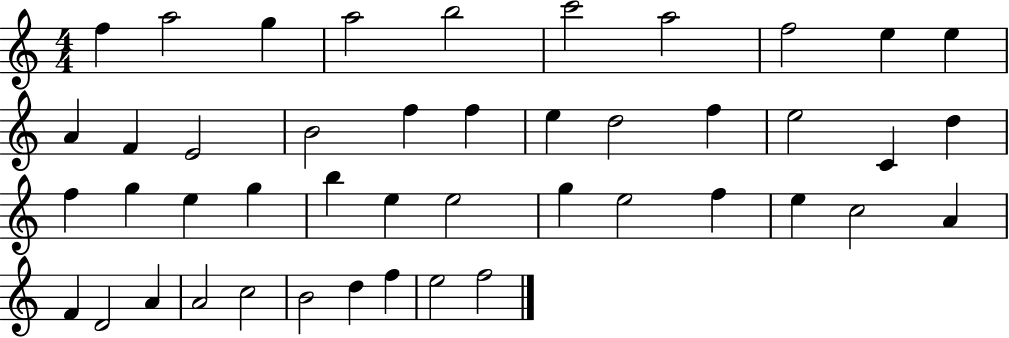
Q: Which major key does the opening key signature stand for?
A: C major